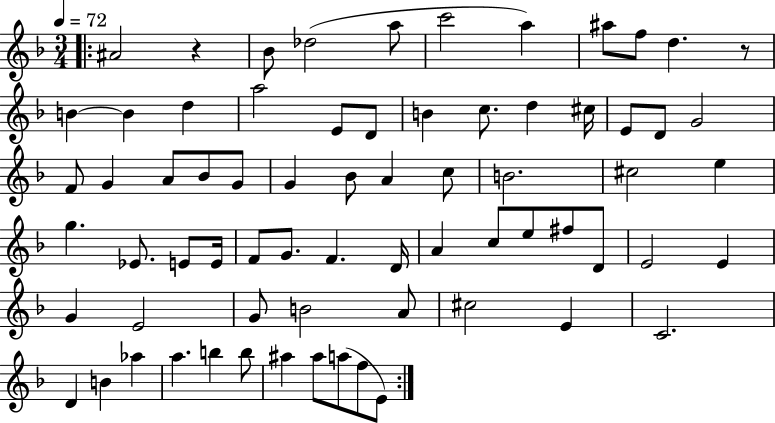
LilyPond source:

{
  \clef treble
  \numericTimeSignature
  \time 3/4
  \key f \major
  \tempo 4 = 72
  \repeat volta 2 { \bar ".|:" ais'2 r4 | bes'8 des''2( a''8 | c'''2 a''4) | ais''8 f''8 d''4. r8 | \break b'4~ b'4 d''4 | a''2 e'8 d'8 | b'4 c''8. d''4 cis''16 | e'8 d'8 g'2 | \break f'8 g'4 a'8 bes'8 g'8 | g'4 bes'8 a'4 c''8 | b'2. | cis''2 e''4 | \break g''4. ees'8. e'8 e'16 | f'8 g'8. f'4. d'16 | a'4 c''8 e''8 fis''8 d'8 | e'2 e'4 | \break g'4 e'2 | g'8 b'2 a'8 | cis''2 e'4 | c'2. | \break d'4 b'4 aes''4 | a''4. b''4 b''8 | ais''4 ais''8 a''8( f''8 e'8) | }
}